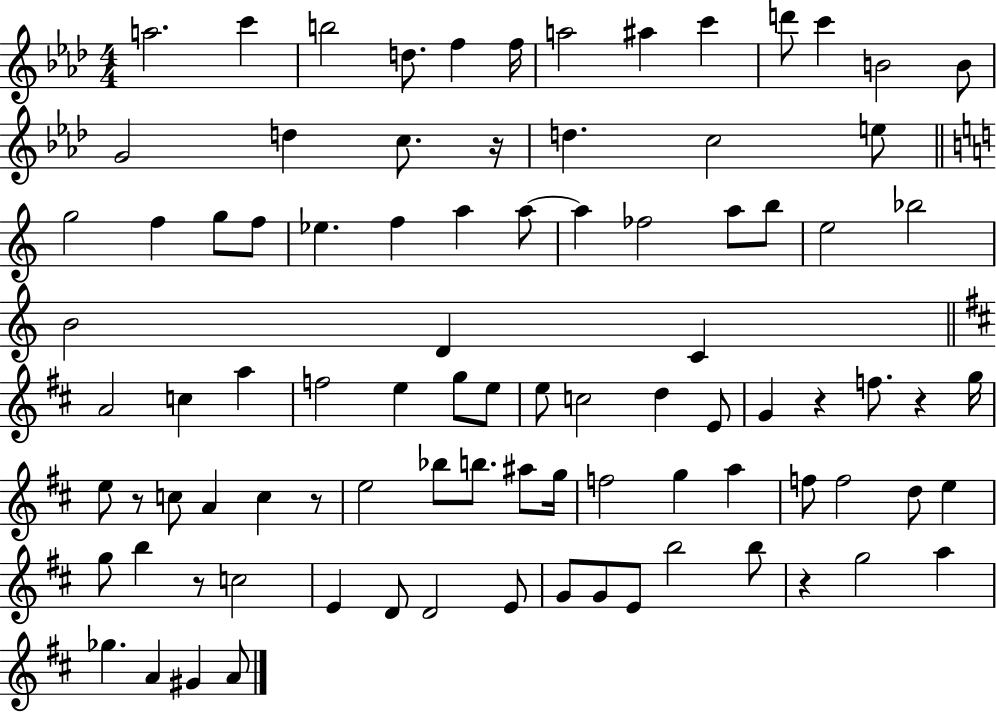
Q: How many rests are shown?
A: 7